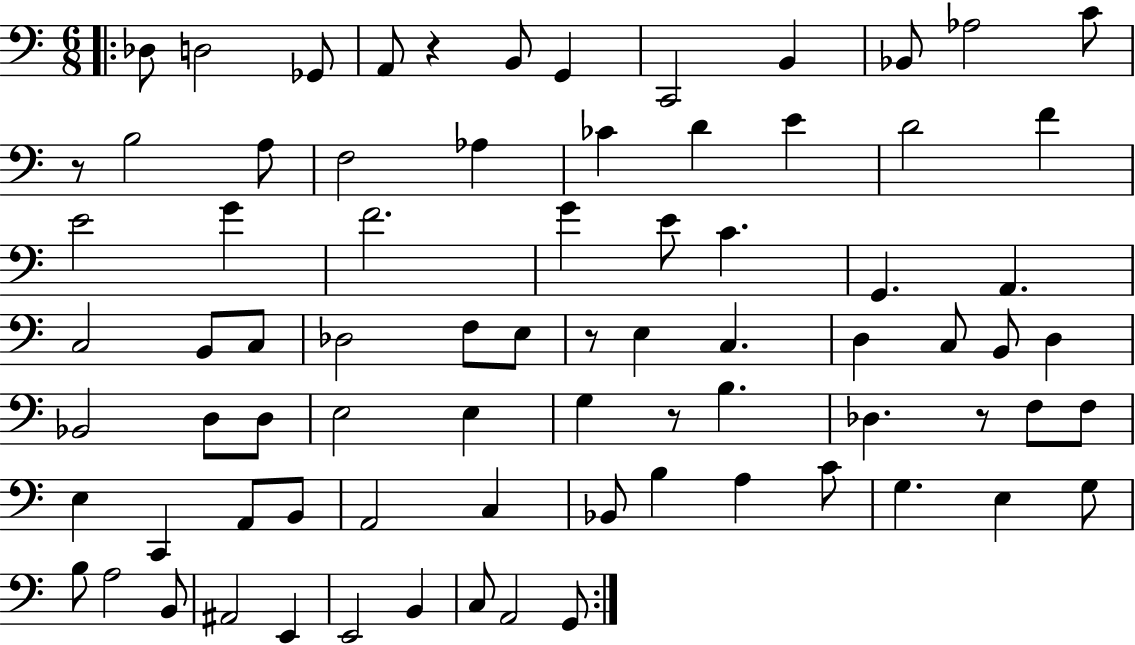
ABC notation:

X:1
T:
M:6/8
L:1/8
K:C clef=bass
|: _D, =D,4 _G,, | A,, z2 B,, G,,2 | C,,4 B,,2 | _B,, _A,4 C |
z B,4 A, | F,4 _A,2 | _C2 D2 E2 | D4 F2 |
E4 G2 | F6 | G2 E C3 | G,,3 A,,3 |
C,4 B,, C, | _D,4 F, E, | z E,2 C,3 | D,2 C, B,, D,2 |
_B,,4 D, D, | E,4 E,2 | G,2 z B,3 | _D,3 z F, F, |
E,2 C,,2 A,, B,, | A,,4 C,2 | _B,, =B,2 A,2 C | G,3 E,2 G, |
B, A,4 B,, | ^A,,4 E,,2 | E,,4 B,,2 | C, A,,4 G,, :|